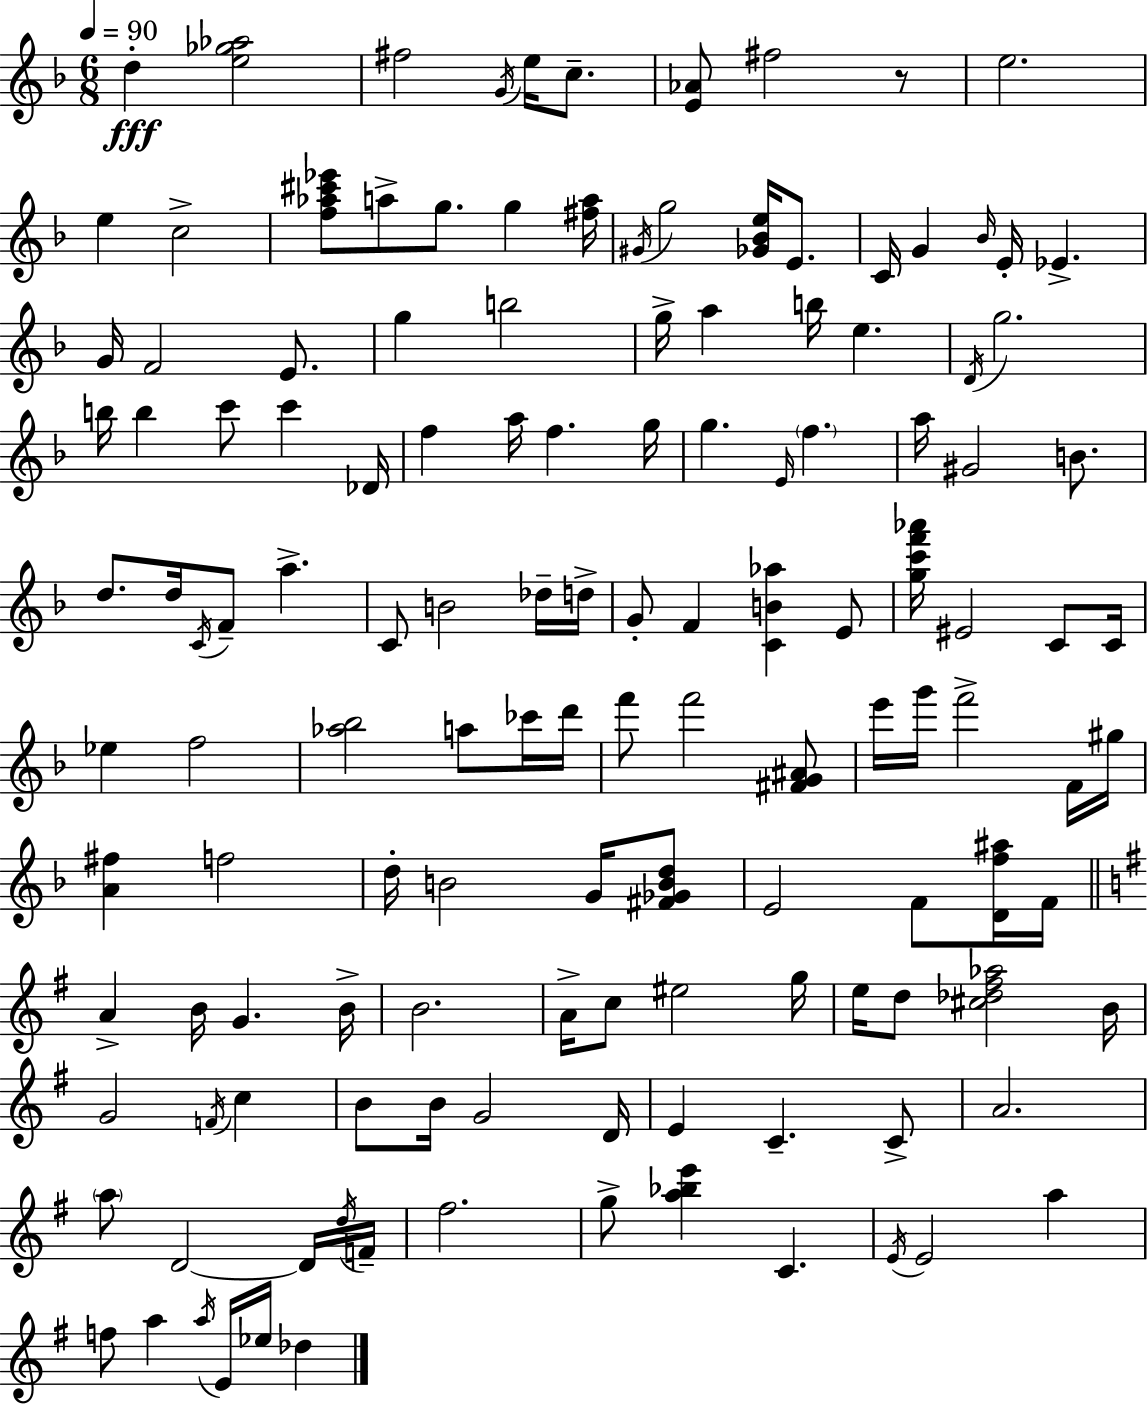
{
  \clef treble
  \numericTimeSignature
  \time 6/8
  \key d \minor
  \tempo 4 = 90
  d''4-.\fff <e'' ges'' aes''>2 | fis''2 \acciaccatura { g'16 } e''16 c''8.-- | <e' aes'>8 fis''2 r8 | e''2. | \break e''4 c''2-> | <f'' aes'' cis''' ees'''>8 a''8-> g''8. g''4 <fis'' a''>16 | \acciaccatura { gis'16 } g''2 <ges' bes' e''>16 e'8. | c'16 g'4 \grace { bes'16 } e'16-. ees'4.-> | \break g'16 f'2 e'8. | g''4 b''2 | g''16-> a''4 b''16 e''4. | \acciaccatura { d'16 } g''2. | \break b''16 b''4 c'''8 c'''4 des'16 | f''4 a''16 f''4. g''16 | g''4. \grace { e'16 } \parenthesize f''4. | a''16 gis'2 b'8. | \break d''8. d''16 \acciaccatura { c'16 } f'8-- a''4.-> | c'8 b'2 des''16-- d''16-> | g'8-. f'4 <c' b' aes''>4 e'8 | <g'' c''' f''' aes'''>16 eis'2 c'8 c'16 | \break ees''4 f''2 | <aes'' bes''>2 a''8 ces'''16 d'''16 | f'''8 f'''2 <fis' g' ais'>8 | e'''16 g'''16 f'''2-> f'16 gis''16 | \break <a' fis''>4 f''2 | d''16-. b'2 g'16 <fis' ges' b' d''>8 | e'2 f'8 <d' f'' ais''>16 f'16 | \bar "||" \break \key g \major a'4-> b'16 g'4. b'16-> | b'2. | a'16-> c''8 eis''2 g''16 | e''16 d''8 <cis'' des'' fis'' aes''>2 b'16 | \break g'2 \acciaccatura { f'16 } c''4 | b'8 b'16 g'2 d'16 | e'4 c'4.-- c'8-> | a'2. | \break \parenthesize a''8 d'2~ d'16 \acciaccatura { d''16 } f'16-- | fis''2. | g''8-> <a'' bes'' e'''>4 c'4. | \acciaccatura { e'16 } e'2 a''4 | \break f''8 a''4 \acciaccatura { a''16 } e'16 ees''16 des''4 | \bar "|."
}